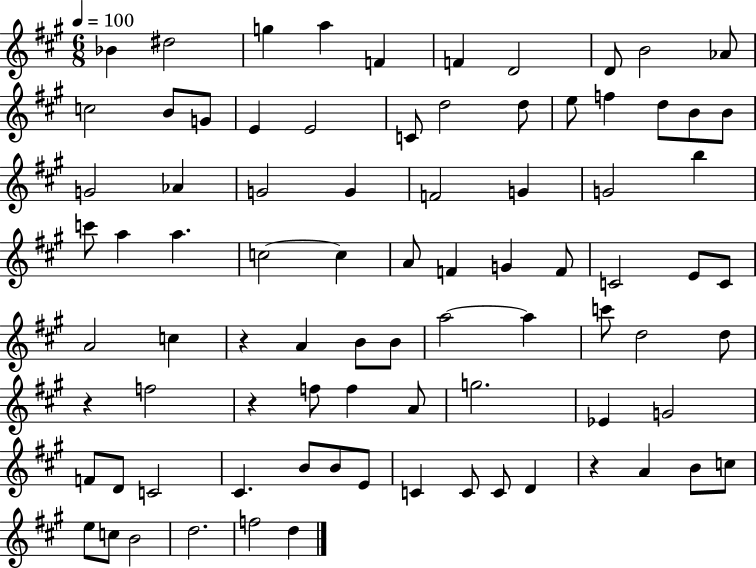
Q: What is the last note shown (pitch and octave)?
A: D5